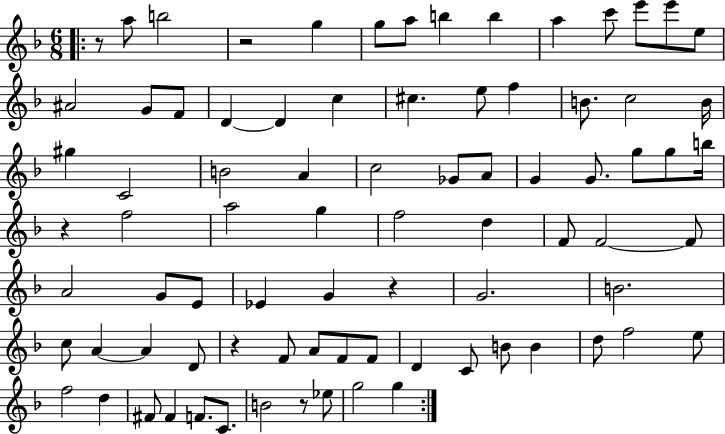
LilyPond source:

{
  \clef treble
  \numericTimeSignature
  \time 6/8
  \key f \major
  \repeat volta 2 { \bar ".|:" r8 a''8 b''2 | r2 g''4 | g''8 a''8 b''4 b''4 | a''4 c'''8 e'''8 e'''8 e''8 | \break ais'2 g'8 f'8 | d'4~ d'4 c''4 | cis''4. e''8 f''4 | b'8. c''2 b'16 | \break gis''4 c'2 | b'2 a'4 | c''2 ges'8 a'8 | g'4 g'8. g''8 g''8 b''16 | \break r4 f''2 | a''2 g''4 | f''2 d''4 | f'8 f'2~ f'8 | \break a'2 g'8 e'8 | ees'4 g'4 r4 | g'2. | b'2. | \break c''8 a'4~ a'4 d'8 | r4 f'8 a'8 f'8 f'8 | d'4 c'8 b'8 b'4 | d''8 f''2 e''8 | \break f''2 d''4 | fis'8 fis'4 f'8. c'8. | b'2 r8 ees''8 | g''2 g''4 | \break }
}